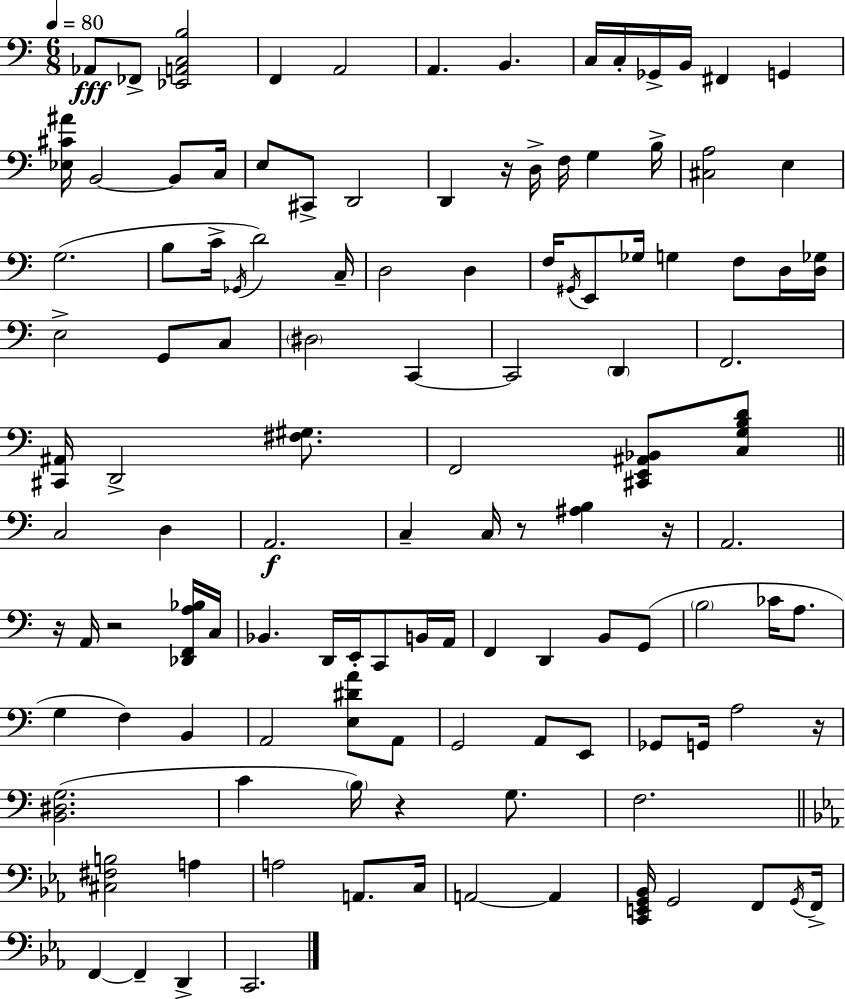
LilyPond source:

{
  \clef bass
  \numericTimeSignature
  \time 6/8
  \key a \minor
  \tempo 4 = 80
  aes,8\fff fes,8-> <ees, a, c b>2 | f,4 a,2 | a,4. b,4. | c16 c16-. ges,16-> b,16 fis,4 g,4 | \break <ees cis' ais'>16 b,2~ b,8 c16 | e8 cis,8-> d,2 | d,4 r16 d16-> f16 g4 b16-> | <cis a>2 e4 | \break g2.( | b8 c'16-> \acciaccatura { ges,16 } d'2) c16-- | d2 d4 | f16 \acciaccatura { gis,16 } e,8 ges16 g4 f8 d16 <d ges>16 | \break e2-> g,8 c8 | \parenthesize dis2 c,4~ | c,2 \parenthesize d,4 | f,2. | \break <cis, ais,>16 d,2-> <fis gis>8. | f,2 <cis, e, ais, bes,>8 <c g b d'>8 | \bar "||" \break \key a \minor c2 d4 | a,2.\f | c4-- c16 r8 <ais b>4 r16 | a,2. | \break r16 a,16 r2 <des, f, a bes>16 c16 | bes,4. d,16 e,16-. c,8 b,16 a,16 | f,4 d,4 b,8 g,8( | \parenthesize b2 ces'16 a8. | \break g4 f4) b,4 | a,2 <e dis' a'>8 a,8 | g,2 a,8 e,8 | ges,8 g,16 a2 r16 | \break <b, dis g>2.( | c'4 \parenthesize b16) r4 g8. | f2. | \bar "||" \break \key c \minor <cis fis b>2 a4 | a2 a,8. c16 | a,2~ a,4 | <c, e, g, bes,>16 g,2 f,8 \acciaccatura { g,16 } f,16-> | \break f,4~ f,4-- d,4-> | c,2. | \bar "|."
}